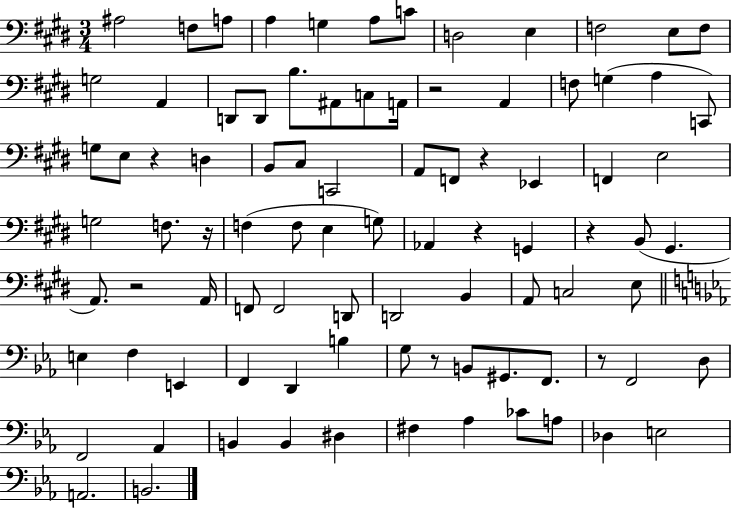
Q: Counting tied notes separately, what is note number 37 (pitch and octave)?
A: G3